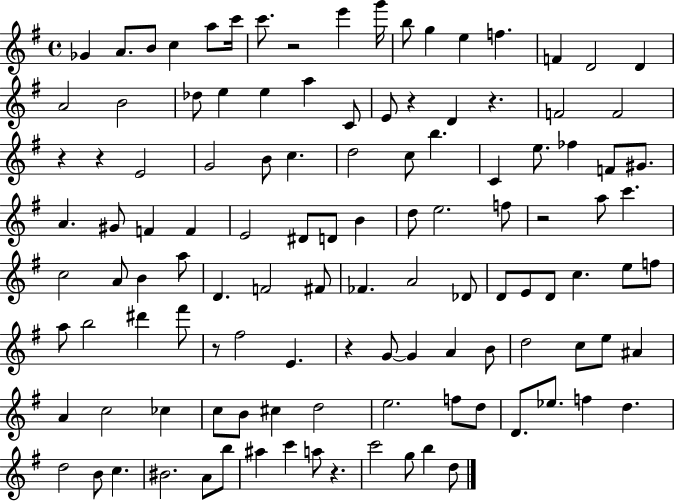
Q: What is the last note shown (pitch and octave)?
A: D5